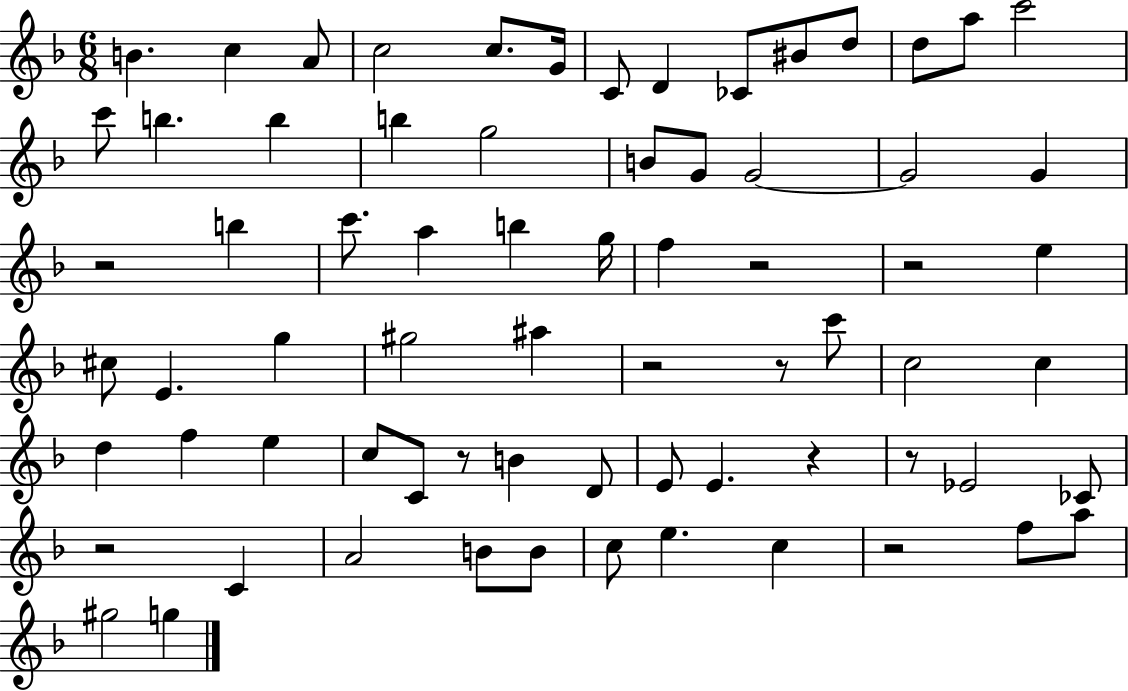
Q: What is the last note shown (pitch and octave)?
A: G5